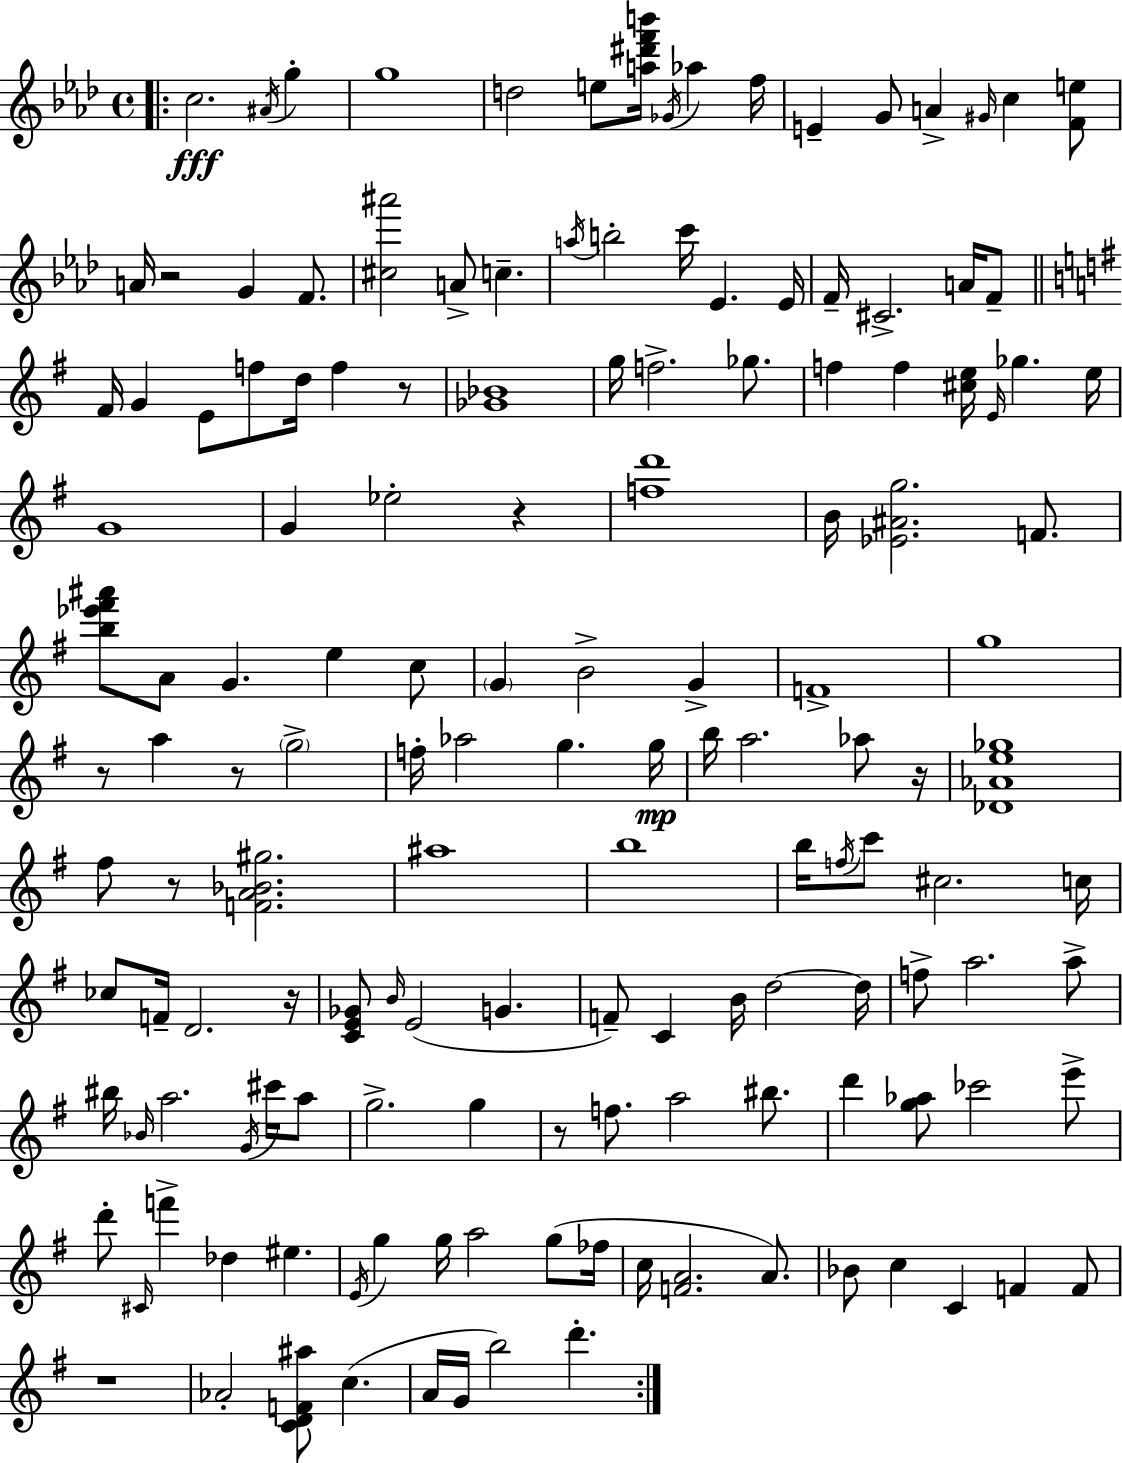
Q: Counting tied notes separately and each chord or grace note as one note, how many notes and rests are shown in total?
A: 149